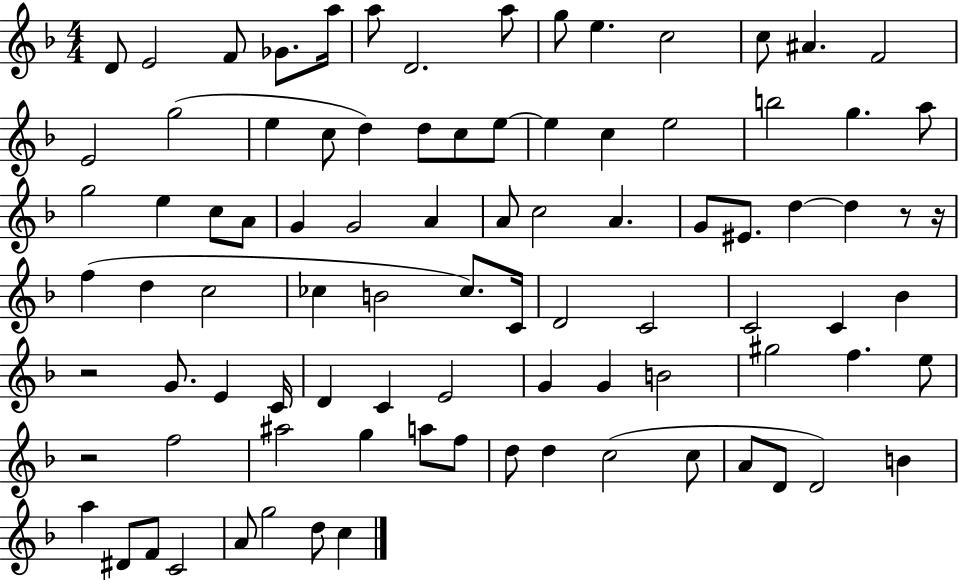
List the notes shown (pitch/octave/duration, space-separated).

D4/e E4/h F4/e Gb4/e. A5/s A5/e D4/h. A5/e G5/e E5/q. C5/h C5/e A#4/q. F4/h E4/h G5/h E5/q C5/e D5/q D5/e C5/e E5/e E5/q C5/q E5/h B5/h G5/q. A5/e G5/h E5/q C5/e A4/e G4/q G4/h A4/q A4/e C5/h A4/q. G4/e E#4/e. D5/q D5/q R/e R/s F5/q D5/q C5/h Cb5/q B4/h Cb5/e. C4/s D4/h C4/h C4/h C4/q Bb4/q R/h G4/e. E4/q C4/s D4/q C4/q E4/h G4/q G4/q B4/h G#5/h F5/q. E5/e R/h F5/h A#5/h G5/q A5/e F5/e D5/e D5/q C5/h C5/e A4/e D4/e D4/h B4/q A5/q D#4/e F4/e C4/h A4/e G5/h D5/e C5/q